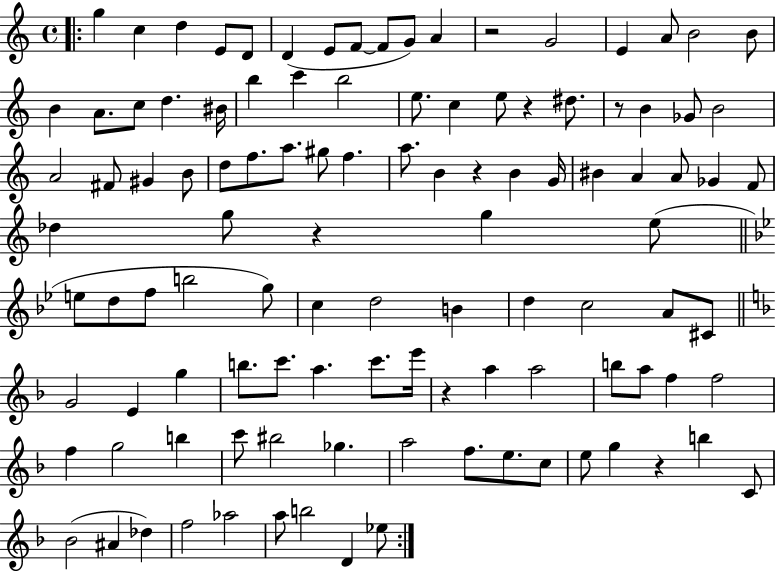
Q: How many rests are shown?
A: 7